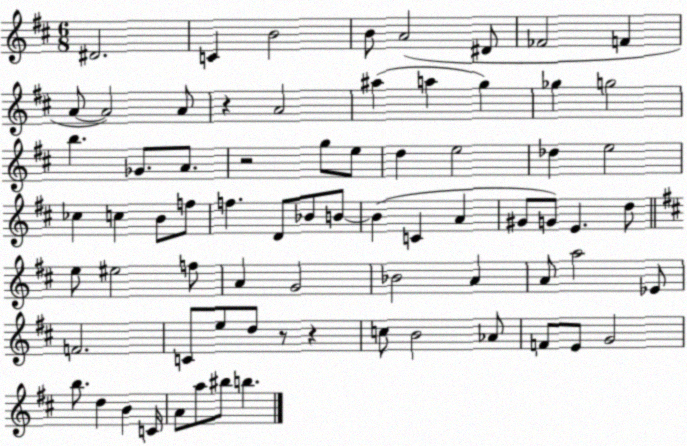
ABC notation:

X:1
T:
M:6/8
L:1/8
K:D
^D6 | =C2 B4 | B (A4 ^D | _F4 =F2 |
A- A4) A | z2 A4 | (^a2 =a2 g2) | _g2 =g4 |
b3 _G3/2 A3/2 | z4 g e | d2 e4 | _d2 e4 |
_c2 =c2 B =f | =f3 D _B =B- | (B2 =C2 A2 | ^G =G) E3 d ||
K:D
e ^e4 =f | A2 G4 | _B4 A2 | A a4 _E |
=F6 | =C e d z z2 | =c B4 _A | =F E G4 |
b3/2 d2 B2 =C/2 | A a ^b =b3 |]